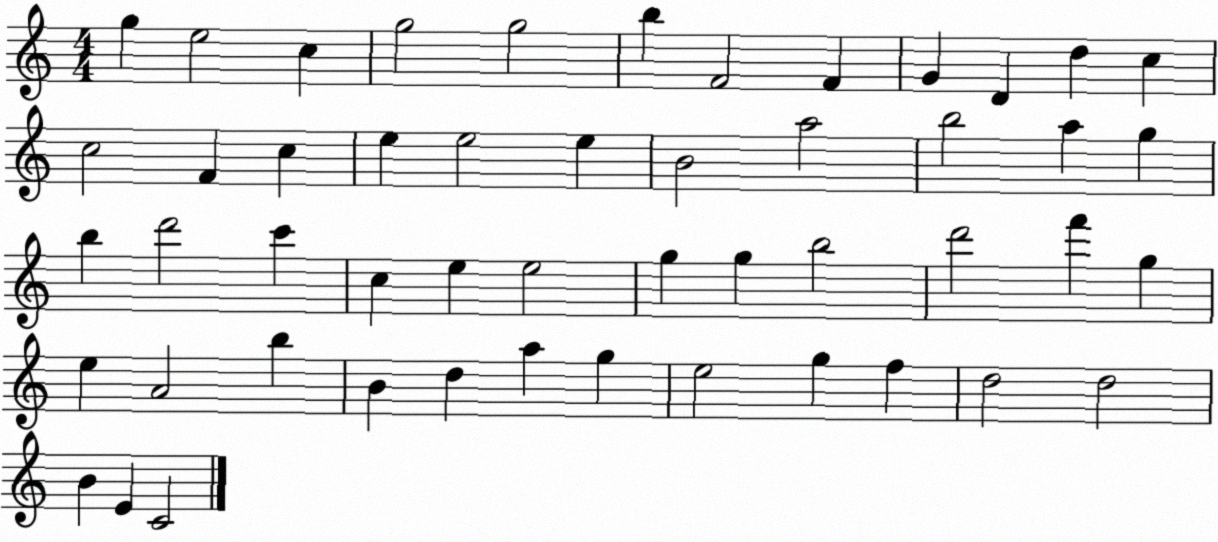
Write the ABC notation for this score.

X:1
T:
M:4/4
L:1/8
K:C
g2 e4 c2 | g4 g4 | b2 F4 F2 | G2 D2 d2 c2 |
c4 F2 c2 | e2 e4 e2 | B4 a4 | b4 a2 g2 |
b2 d'4 c'2 | c2 e2 e4 | g2 g2 b4 | d'4 f'2 g2 |
e2 A4 b2 | B2 d2 a2 g2 | e4 g2 f2 | d4 d4 |
B2 E2 C4 |]